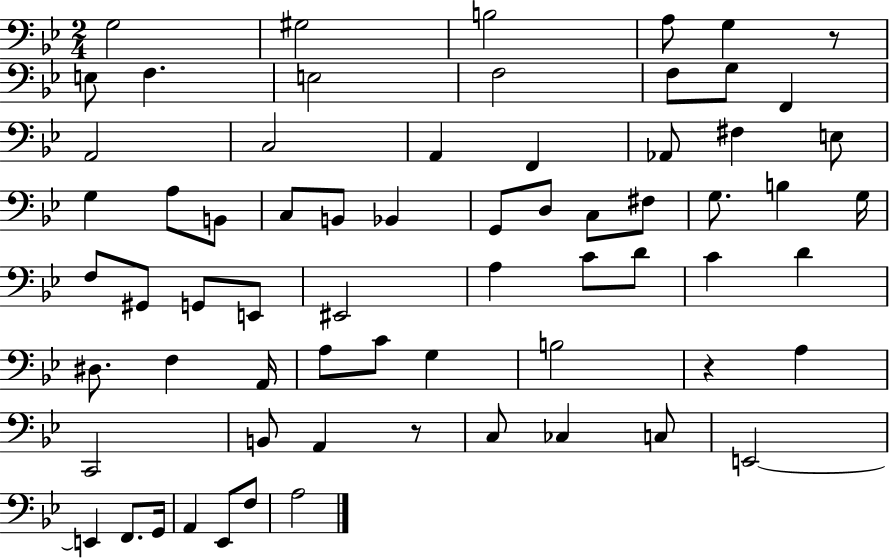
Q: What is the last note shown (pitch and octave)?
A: A3